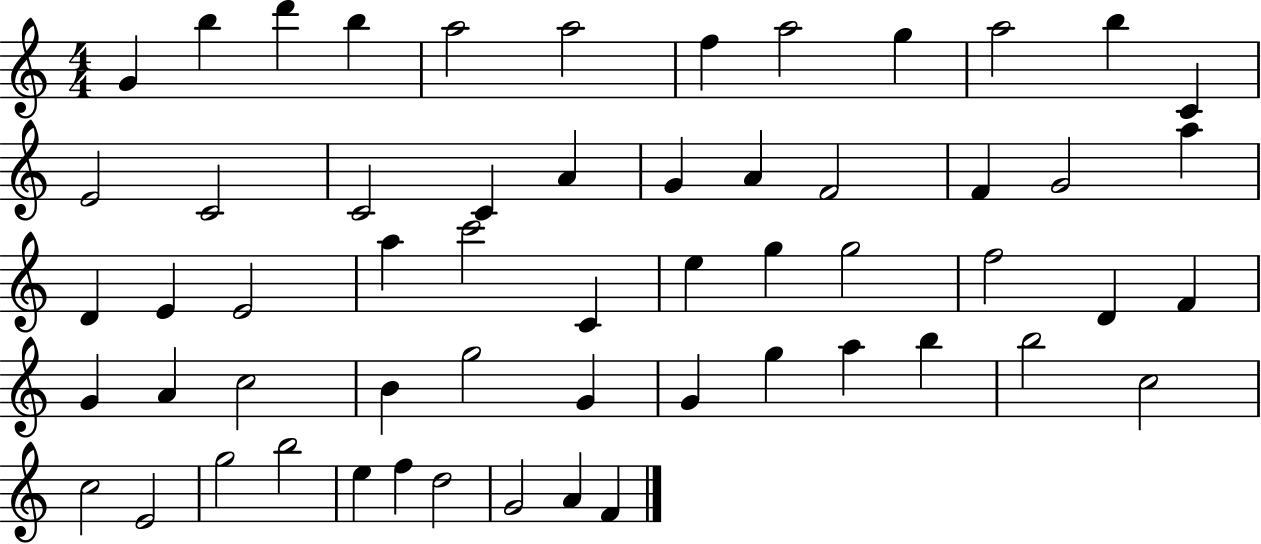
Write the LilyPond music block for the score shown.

{
  \clef treble
  \numericTimeSignature
  \time 4/4
  \key c \major
  g'4 b''4 d'''4 b''4 | a''2 a''2 | f''4 a''2 g''4 | a''2 b''4 c'4 | \break e'2 c'2 | c'2 c'4 a'4 | g'4 a'4 f'2 | f'4 g'2 a''4 | \break d'4 e'4 e'2 | a''4 c'''2 c'4 | e''4 g''4 g''2 | f''2 d'4 f'4 | \break g'4 a'4 c''2 | b'4 g''2 g'4 | g'4 g''4 a''4 b''4 | b''2 c''2 | \break c''2 e'2 | g''2 b''2 | e''4 f''4 d''2 | g'2 a'4 f'4 | \break \bar "|."
}